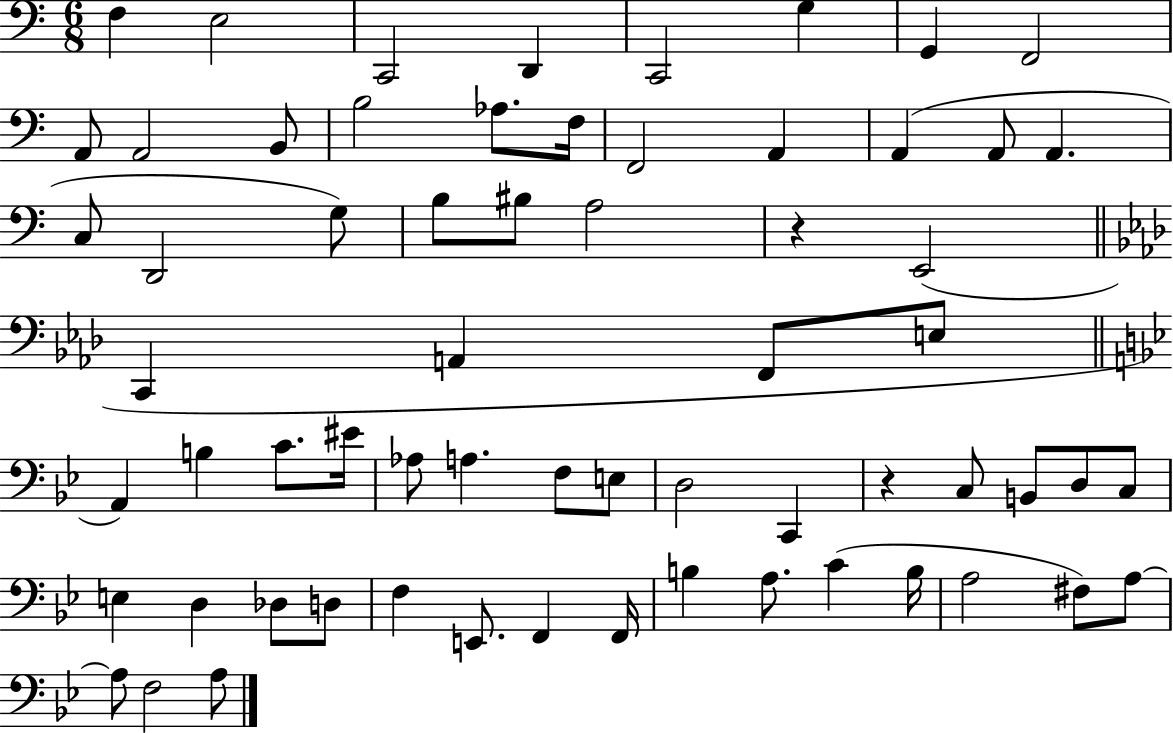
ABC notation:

X:1
T:
M:6/8
L:1/8
K:C clef=bass
F,2 E,4 | C,,4 D,,2 | C,,4 G,2 | G,,2 F,,4 |
A,, A,,4 B,, | B,4 _A,3/2 F,/2 | F,,4 A,,2 | (A,,2 A,, A,,3 |
C, D,,4 G,) | B, ^B, A,4 | z2 (E,,4 ||
K:Ab clef=bass
C,,2 =A,,2 F,, =E, ||
K:Bb clef=bass
A,,2) =B,2 C3/2 ^E/2 | _A, =A,3 F, =E, | D,4 C,,2 | z2 C, =B,, D, C, |
=E,2 D,2 _D, =D, | F,2 =E,,3/2 F,,2 F,,/2 | =B,2 A,3/2 (C2 =B,/2 | A,4 ^F,) A,- |
A, F,4 A, |]